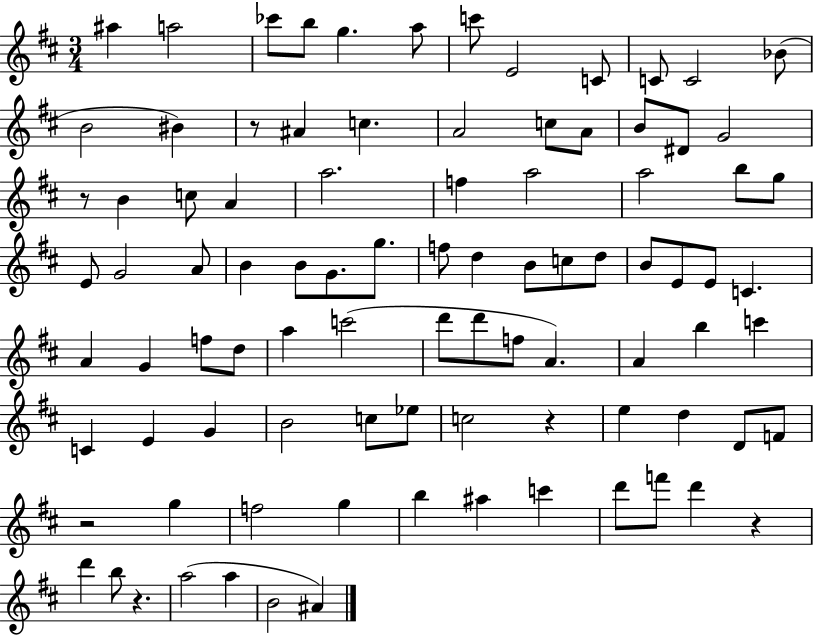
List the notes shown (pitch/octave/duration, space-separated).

A#5/q A5/h Cb6/e B5/e G5/q. A5/e C6/e E4/h C4/e C4/e C4/h Bb4/e B4/h B#4/q R/e A#4/q C5/q. A4/h C5/e A4/e B4/e D#4/e G4/h R/e B4/q C5/e A4/q A5/h. F5/q A5/h A5/h B5/e G5/e E4/e G4/h A4/e B4/q B4/e G4/e. G5/e. F5/e D5/q B4/e C5/e D5/e B4/e E4/e E4/e C4/q. A4/q G4/q F5/e D5/e A5/q C6/h D6/e D6/e F5/e A4/q. A4/q B5/q C6/q C4/q E4/q G4/q B4/h C5/e Eb5/e C5/h R/q E5/q D5/q D4/e F4/e R/h G5/q F5/h G5/q B5/q A#5/q C6/q D6/e F6/e D6/q R/q D6/q B5/e R/q. A5/h A5/q B4/h A#4/q